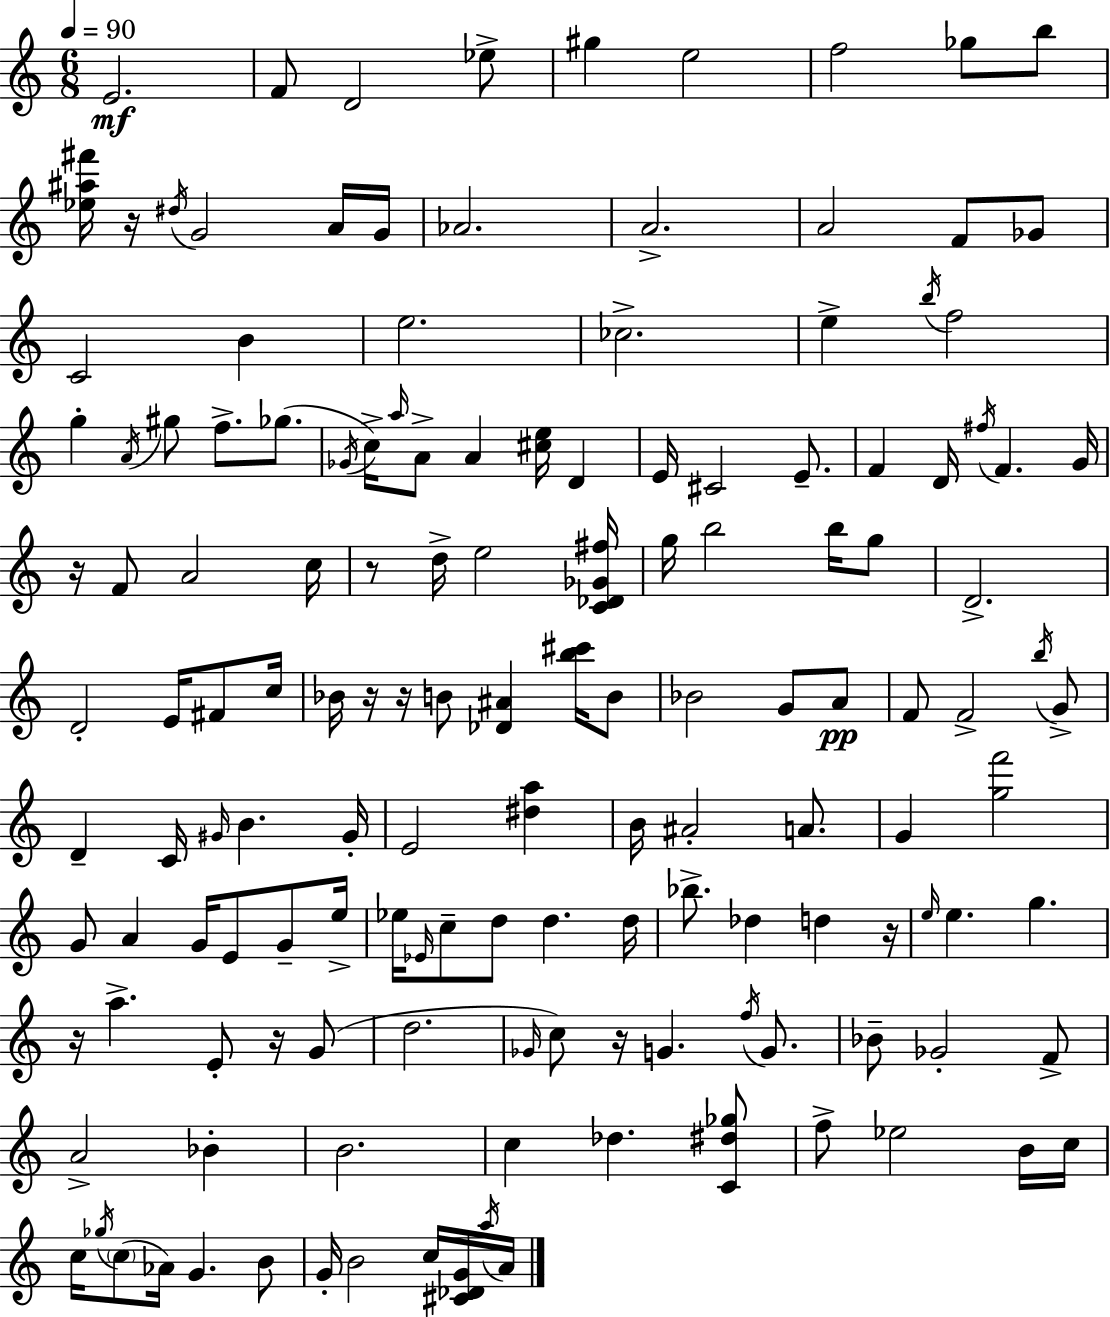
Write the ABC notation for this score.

X:1
T:
M:6/8
L:1/8
Q:1/4=90
K:C
!mf!E6 | F D4 !accent!_e | ^g2 e4 | f4 _g b |
[_e^a^f']/2 z/2 {/^d/2} G4 =A/2 G/2 | _A6 | !accent!A6 | A4 F _G |
C4 B2 | e6 | !accent!_c6 | !accent!e2 {/b/2} f4 |
.g2 {/A/2} ^g !accent!f3/2 (_g3/2 | {/_G/2} !accent!c/2) {a/2} !accent!A A2 [^ce]/2 D2 | E/2 ^C4 !tenuto!E3/2 | F2 D/2 {/^f/2} =F3 G/2 |
z/2 F A4 c/2 | z !accent!d/2 e4 [C_D_G^f]/2 | g/2 b4 b/2 g | !accent!D6 |
.D4 E/2 ^F c/2 | _B/2 z/2 z/2 =B [_D^A]2 [=b^c']/2 =B | _B4 G !pp!A | F !accent!F4 {/b/2} !accent!G |
!tenuto!D2 C/2 {^G/2} B3 .^G/2 | E4 [^da]2 | B/2 .^A4 =A3/2 | G2 [gf']4 |
G A2 G/2 E !tenuto!G !accent!e/2 | _e/2 {_E/2} !tenuto!c d d3 d/2 | !accent!_b3/2 _d2 =d2 z/2 | {e/2} e3 g3 |
z/2 !accent!a3 .E z/2 (G | d6 | {_G/2} c) z/2 =G3 {/f/2} =G3/2 | !tenuto!_B ._G4 !accent!F |
!accent!A4 ._B2 | B6 | c2 _d3 [C^d_g] | !accent!f _e4 B/2 c/2 |
c/2 {/_g/2} (c _A/2) =G3 B | .G/2 B4 c/2 [^C_DG]/2 {/a/2} A/2 |]